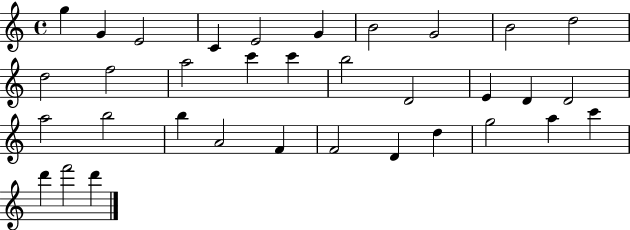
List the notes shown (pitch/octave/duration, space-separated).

G5/q G4/q E4/h C4/q E4/h G4/q B4/h G4/h B4/h D5/h D5/h F5/h A5/h C6/q C6/q B5/h D4/h E4/q D4/q D4/h A5/h B5/h B5/q A4/h F4/q F4/h D4/q D5/q G5/h A5/q C6/q D6/q F6/h D6/q